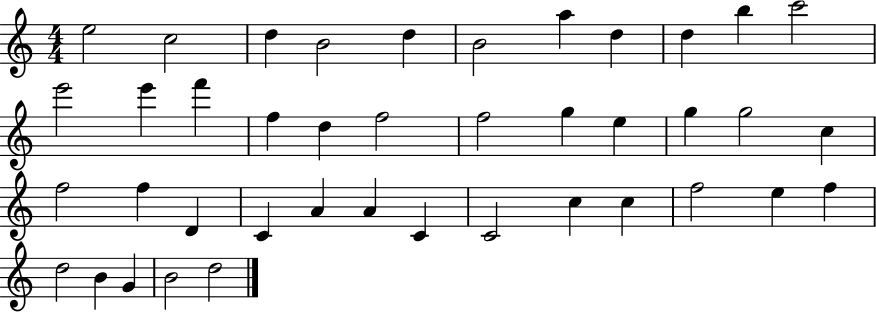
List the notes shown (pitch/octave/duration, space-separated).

E5/h C5/h D5/q B4/h D5/q B4/h A5/q D5/q D5/q B5/q C6/h E6/h E6/q F6/q F5/q D5/q F5/h F5/h G5/q E5/q G5/q G5/h C5/q F5/h F5/q D4/q C4/q A4/q A4/q C4/q C4/h C5/q C5/q F5/h E5/q F5/q D5/h B4/q G4/q B4/h D5/h